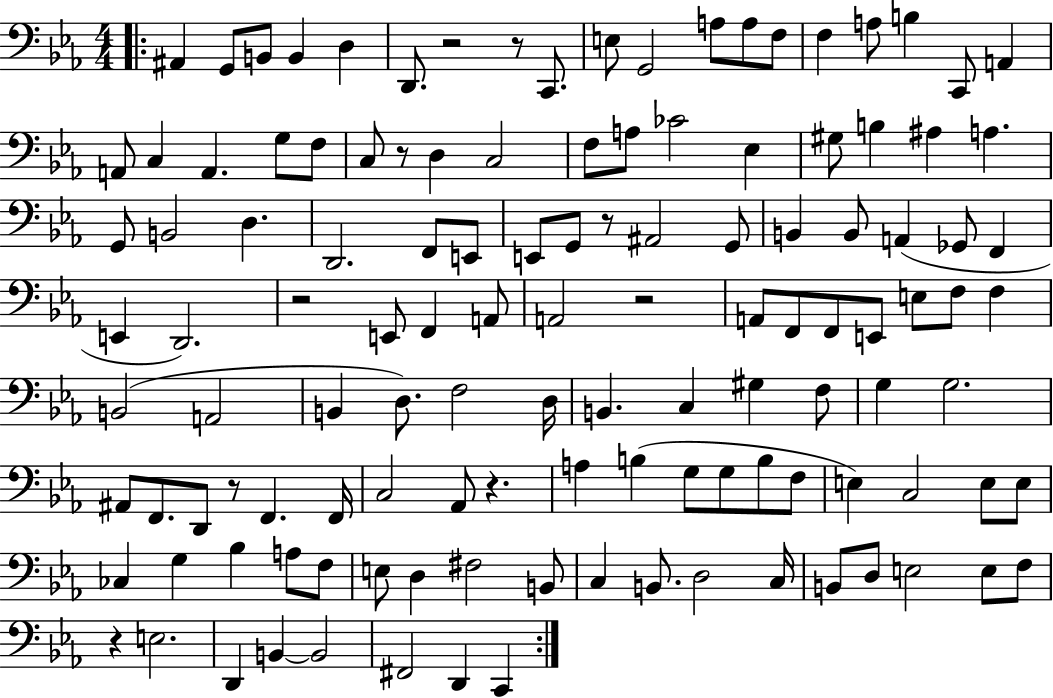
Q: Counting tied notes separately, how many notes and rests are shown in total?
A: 124